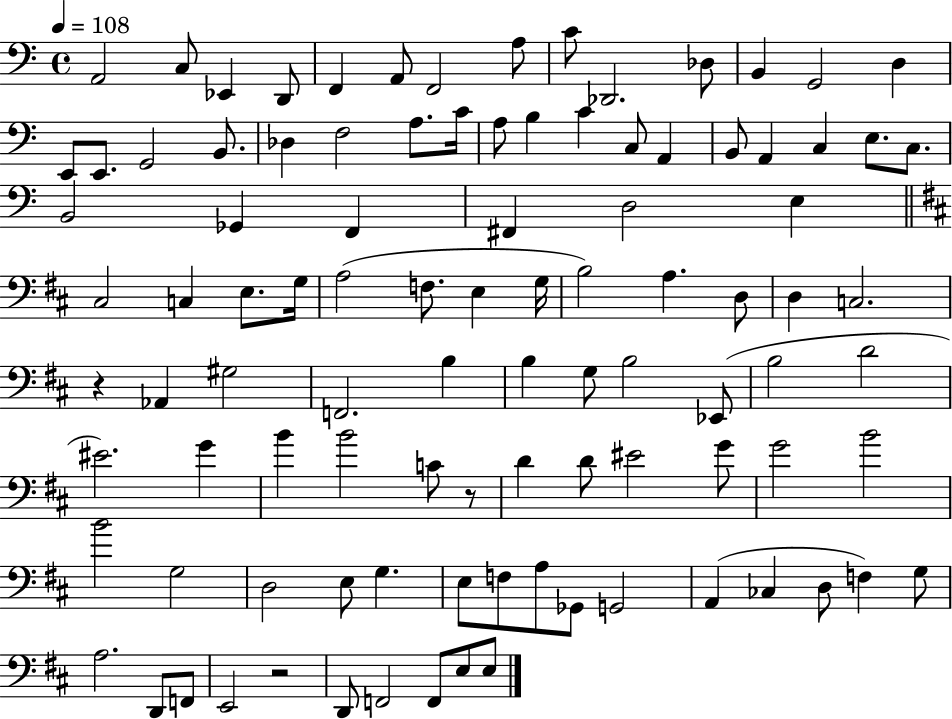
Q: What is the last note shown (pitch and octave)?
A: E3